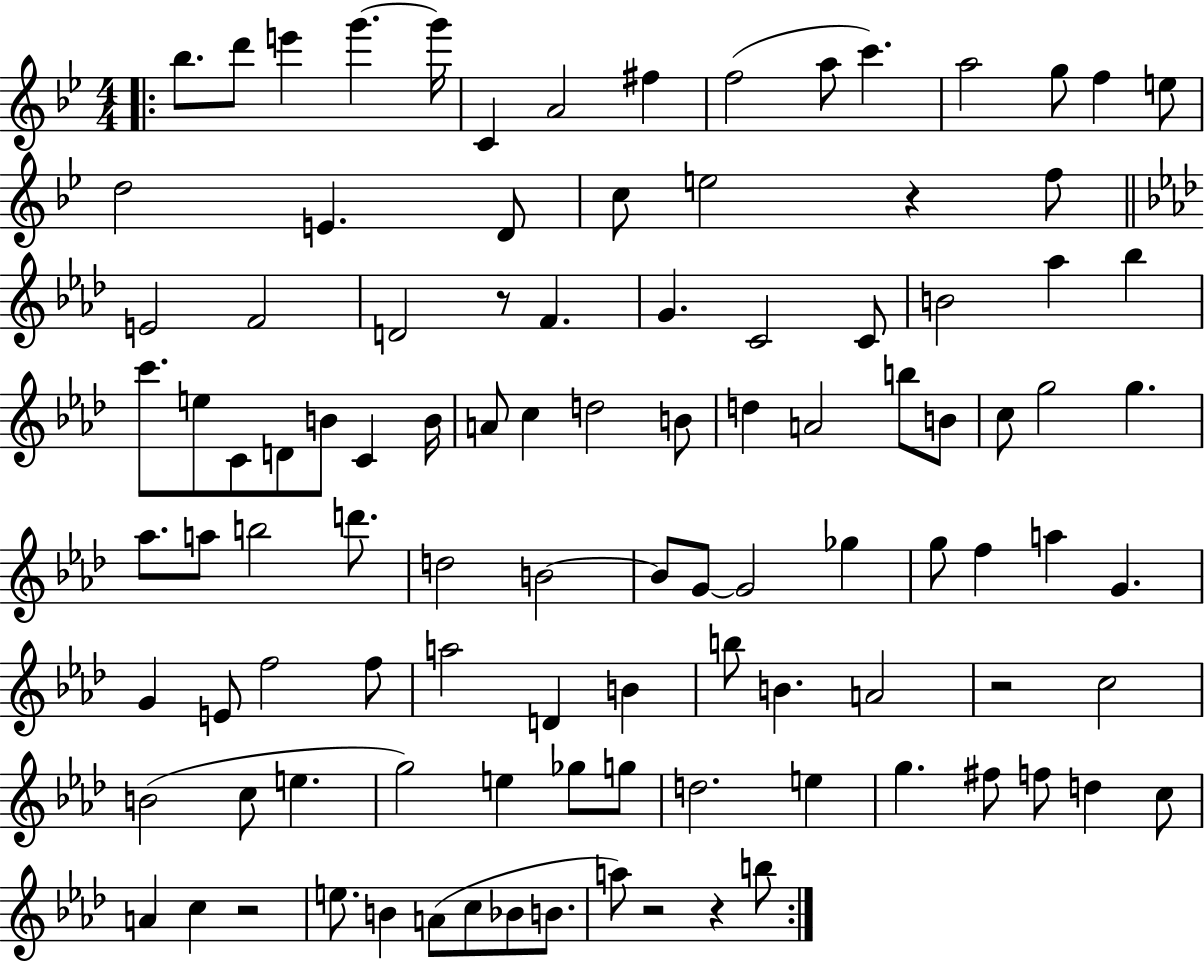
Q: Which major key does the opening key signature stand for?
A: Bb major